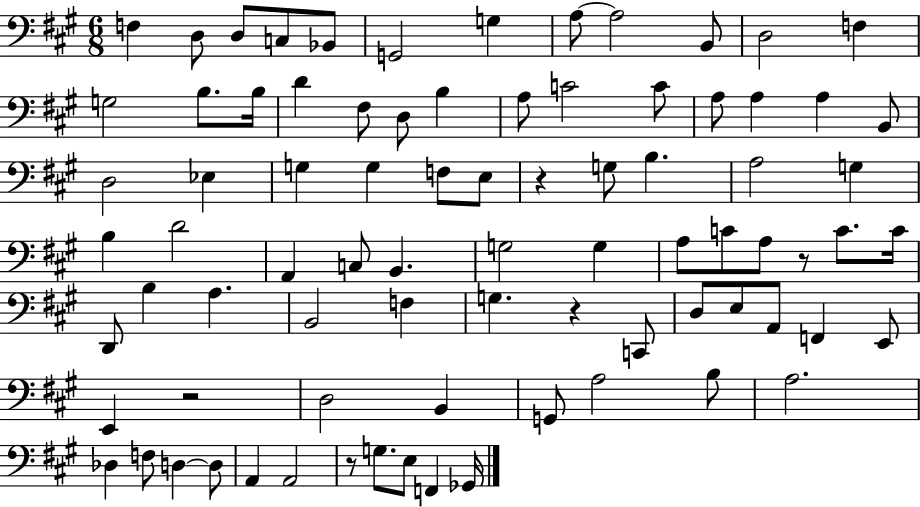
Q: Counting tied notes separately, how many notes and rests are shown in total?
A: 82